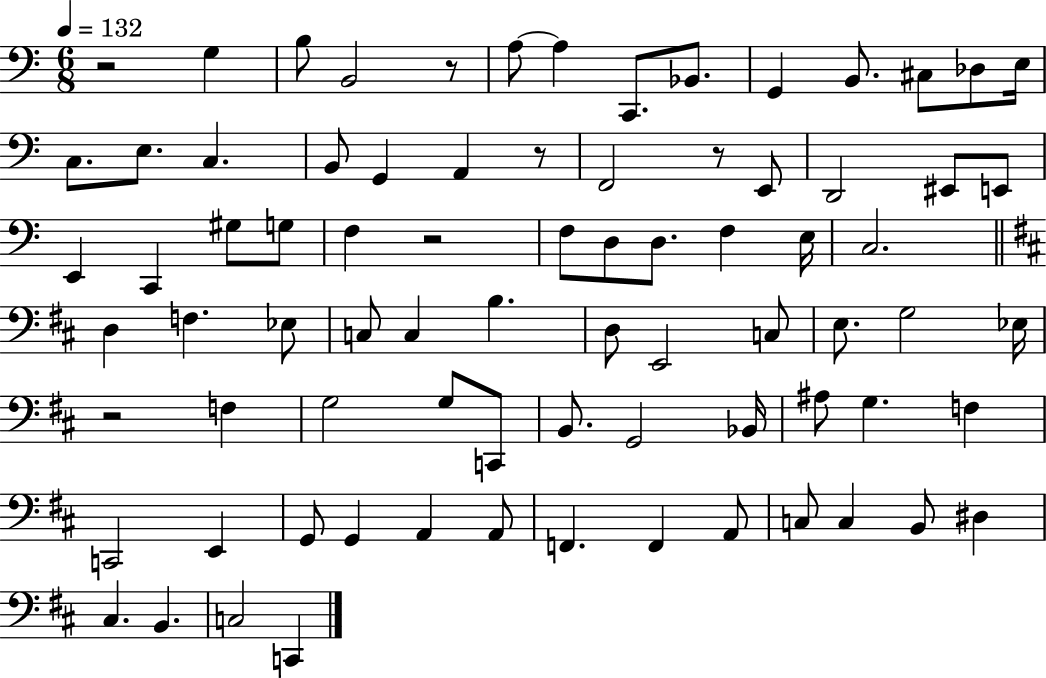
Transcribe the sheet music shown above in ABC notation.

X:1
T:
M:6/8
L:1/8
Q:1/4=132
K:C clef=bass
z4 G,2 | B, B,,4 z | A,- A,2 C,,3/2 _B,,3/2 | G,,2 B,,3/2 ^C, _D, E,/2 |
C,3/2 E,3/2 C,3 | B,, G,,2 A,,2 z | F,,4 z E,, | D,,4 ^E,, =E,, |
E,,2 C,,2 ^G, =G, | F,2 z4 | F, D, D,3/2 F,2 E,/2 | C,6 ||
K:D clef=bass
D,2 =F,3 _E, | =C, =C,2 B,3 | D, E,,4 =C, | E,3/2 G,4 _E,/2 |
z4 =F,2 | G,4 G, =C,, | B,,3/2 G,,4 _B,,/2 | ^A, G,3 =F,2 |
=C,,4 E,,2 | G,, G,,2 A,,2 A,, | =F,,3 =F,,2 A,, | =C, =C,2 B,, ^D,2 |
C,3 B,,3 | =C,4 =C,,2 |]